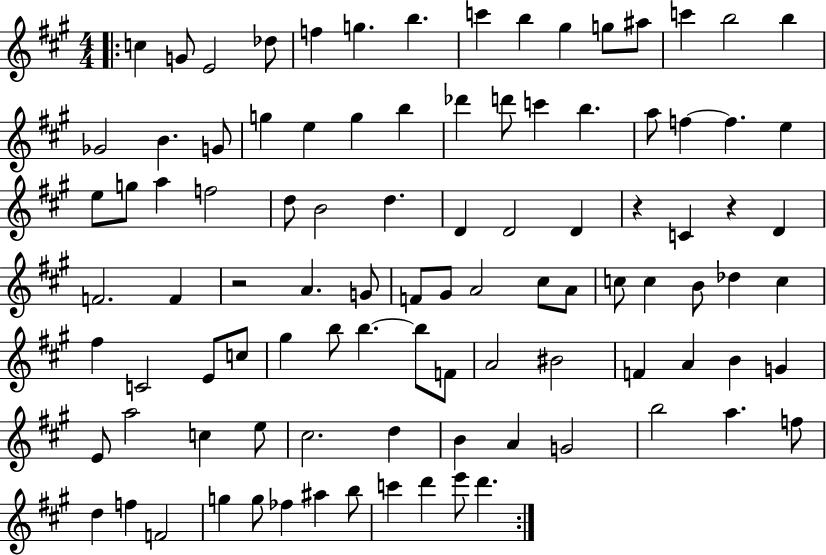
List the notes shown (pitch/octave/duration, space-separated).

C5/q G4/e E4/h Db5/e F5/q G5/q. B5/q. C6/q B5/q G#5/q G5/e A#5/e C6/q B5/h B5/q Gb4/h B4/q. G4/e G5/q E5/q G5/q B5/q Db6/q D6/e C6/q B5/q. A5/e F5/q F5/q. E5/q E5/e G5/e A5/q F5/h D5/e B4/h D5/q. D4/q D4/h D4/q R/q C4/q R/q D4/q F4/h. F4/q R/h A4/q. G4/e F4/e G#4/e A4/h C#5/e A4/e C5/e C5/q B4/e Db5/q C5/q F#5/q C4/h E4/e C5/e G#5/q B5/e B5/q. B5/e F4/e A4/h B#4/h F4/q A4/q B4/q G4/q E4/e A5/h C5/q E5/e C#5/h. D5/q B4/q A4/q G4/h B5/h A5/q. F5/e D5/q F5/q F4/h G5/q G5/e Fb5/q A#5/q B5/e C6/q D6/q E6/e D6/q.